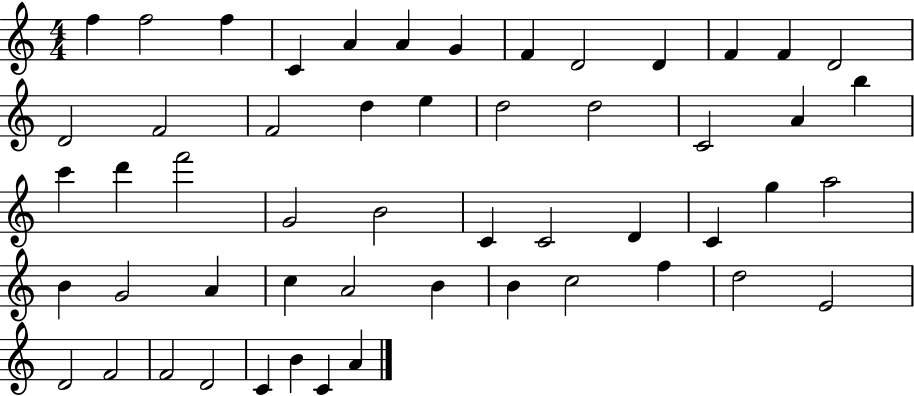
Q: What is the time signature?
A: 4/4